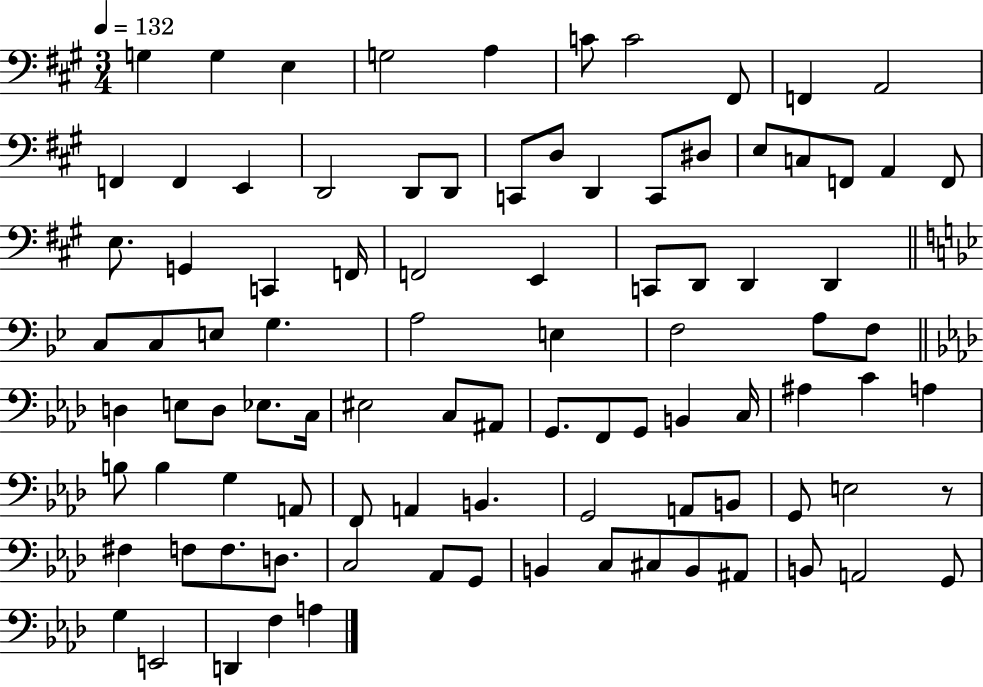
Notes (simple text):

G3/q G3/q E3/q G3/h A3/q C4/e C4/h F#2/e F2/q A2/h F2/q F2/q E2/q D2/h D2/e D2/e C2/e D3/e D2/q C2/e D#3/e E3/e C3/e F2/e A2/q F2/e E3/e. G2/q C2/q F2/s F2/h E2/q C2/e D2/e D2/q D2/q C3/e C3/e E3/e G3/q. A3/h E3/q F3/h A3/e F3/e D3/q E3/e D3/e Eb3/e. C3/s E#3/h C3/e A#2/e G2/e. F2/e G2/e B2/q C3/s A#3/q C4/q A3/q B3/e B3/q G3/q A2/e F2/e A2/q B2/q. G2/h A2/e B2/e G2/e E3/h R/e F#3/q F3/e F3/e. D3/e. C3/h Ab2/e G2/e B2/q C3/e C#3/e B2/e A#2/e B2/e A2/h G2/e G3/q E2/h D2/q F3/q A3/q